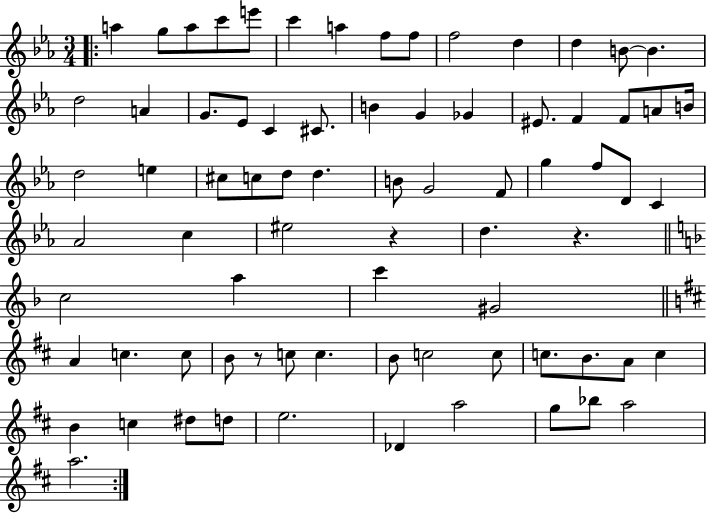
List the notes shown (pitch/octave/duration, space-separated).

A5/q G5/e A5/e C6/e E6/e C6/q A5/q F5/e F5/e F5/h D5/q D5/q B4/e B4/q. D5/h A4/q G4/e. Eb4/e C4/q C#4/e. B4/q G4/q Gb4/q E#4/e. F4/q F4/e A4/e B4/s D5/h E5/q C#5/e C5/e D5/e D5/q. B4/e G4/h F4/e G5/q F5/e D4/e C4/q Ab4/h C5/q E#5/h R/q D5/q. R/q. C5/h A5/q C6/q G#4/h A4/q C5/q. C5/e B4/e R/e C5/e C5/q. B4/e C5/h C5/e C5/e. B4/e. A4/e C5/q B4/q C5/q D#5/e D5/e E5/h. Db4/q A5/h G5/e Bb5/e A5/h A5/h.